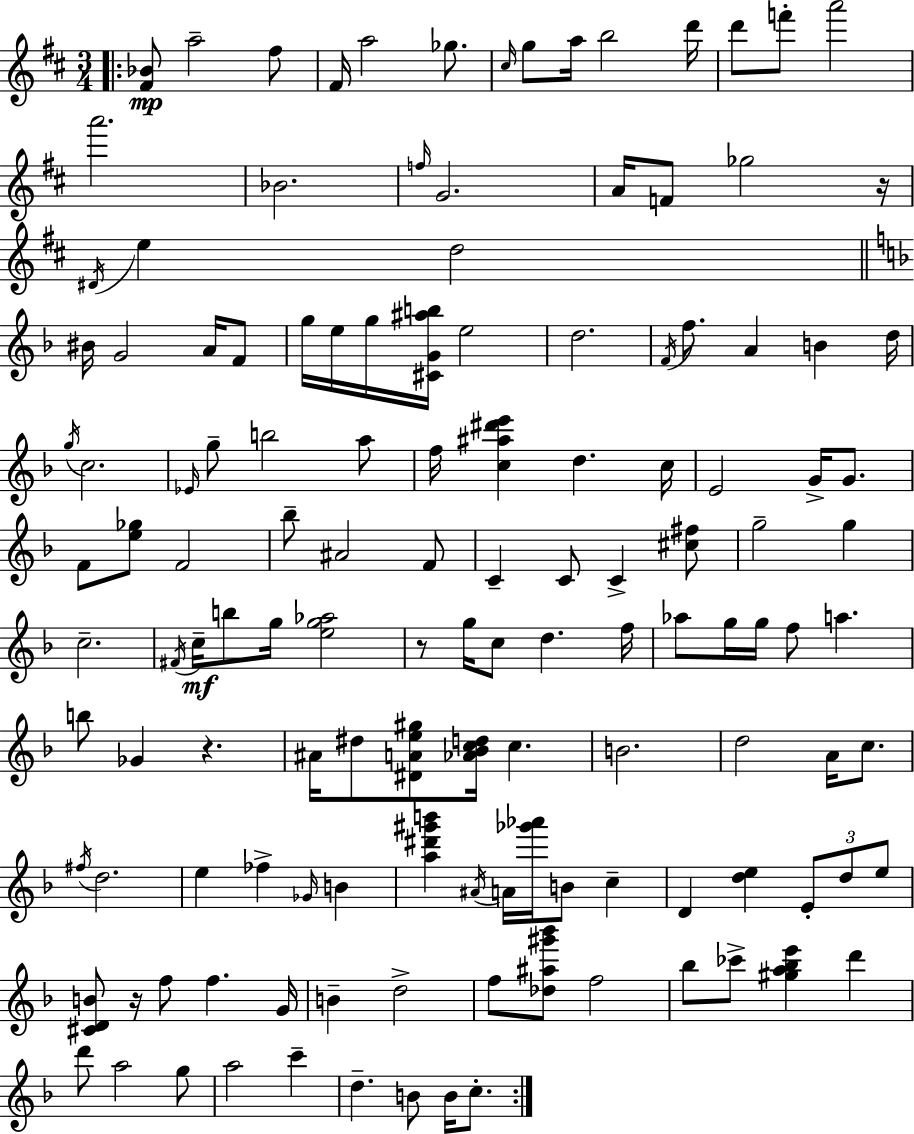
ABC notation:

X:1
T:
M:3/4
L:1/8
K:D
|: !mp![F_B] !tenuto!a4 f | F/2 a4 _g3/2 | {c/2} g a/2 b4 d'/2 | d' .=f' a'4 |
a'6 | _B6 | {=f/2} G6 | A/2 =F _g4 z/2 |
{/^D/2} e2 =d4 ||
K:F
^B/2 G4 A/2 F | g/2 e/2 g/2 [^CG^a=b]/2 e4 | d6 | {/F/2} f3/2 A2 =B2 d/2 |
{/g/2} c6 | {_E/2} !tenuto!g =b4 a | f/2 [c^a^d'e']2 =d3 c/2 | E4 !accent!G/2 G3/2 |
F [e_g] F4 | !tenuto!b ^A4 F | !tenuto!C2 C !accent!C2 [^c^f] | !tenuto!g4 g2 |
!tenuto!c6 | {/^F/2} !mf!!tenuto!c/2 =b g/2 [eg_a]4 | z g/2 c d3 f/2 | _a g/2 g/2 f =a3 |
=b _G2 z3 | ^A/2 ^d [^D=Ae^g] [_ABc=d]/2 c3 | =B6 | d4 A/2 c3/2 |
{/^f/2} d6 | e2 !accent!_f2 {_G/2} =B2 | [a^d'^g'=b']2 {/^A/2} =A/2 [_g'_a']/2 =B !tenuto!c2 | D2 [de]2 (3.E d e |
[^CD=B] z/2 f f3 G/2 | !tenuto!=B2 !accent!d4 | f [_d^a^g'b'] f4 | b !accent!_c' [^gabe']2 d'2 |
d' a4 g | a4 !tenuto!c'2 | !tenuto!d3 =B =B/2 .c3/2 :|